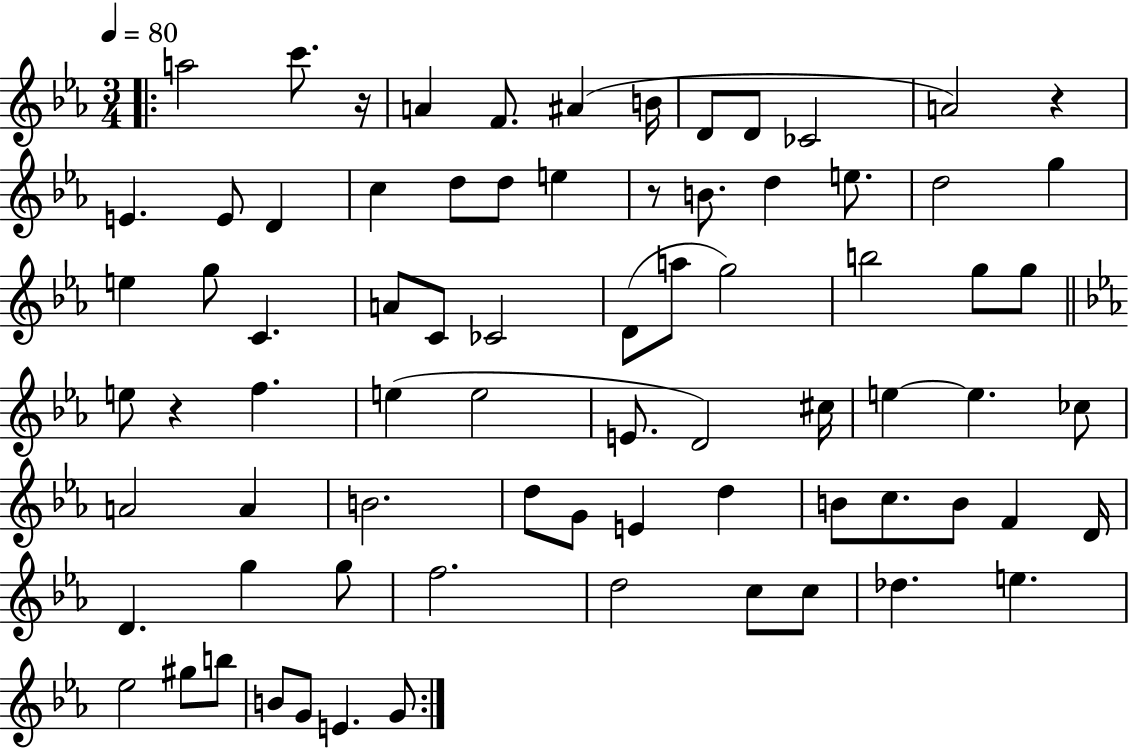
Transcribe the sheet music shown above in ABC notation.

X:1
T:
M:3/4
L:1/8
Q:1/4=80
K:Eb
|: =a4 c'3/2 z/2 | =A2 F3/2 (^A2 =B/2 | D D _C4 | =A4) z2 |
=E3 =E D2 | c2 d d =e2 | z =B3/2 d2 =e3/2 | d4 g2 |
=e2 g C3 | =A C _C4 | (D =a g4) | =b4 g g ||
K:Cm
=e z2 f3 | (=e2 =e4 | =E3/2 D4) ^c/2 | =e2- =e3 _c |
=A4 =A2 | =B6 | d G =E2 d2 | =B c3/2 =B F2 D/2 |
D3 g2 g | f6 | d4 c c | _d3 =e3 |
e4 ^g =b | =B G =E3 G :|